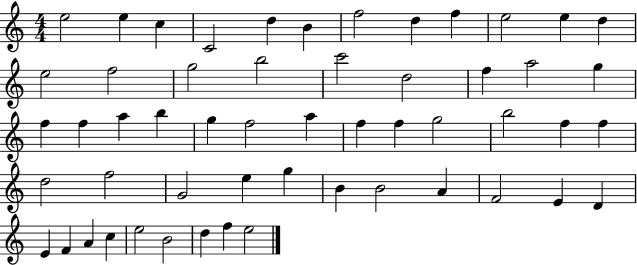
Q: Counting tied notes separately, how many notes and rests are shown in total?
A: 54